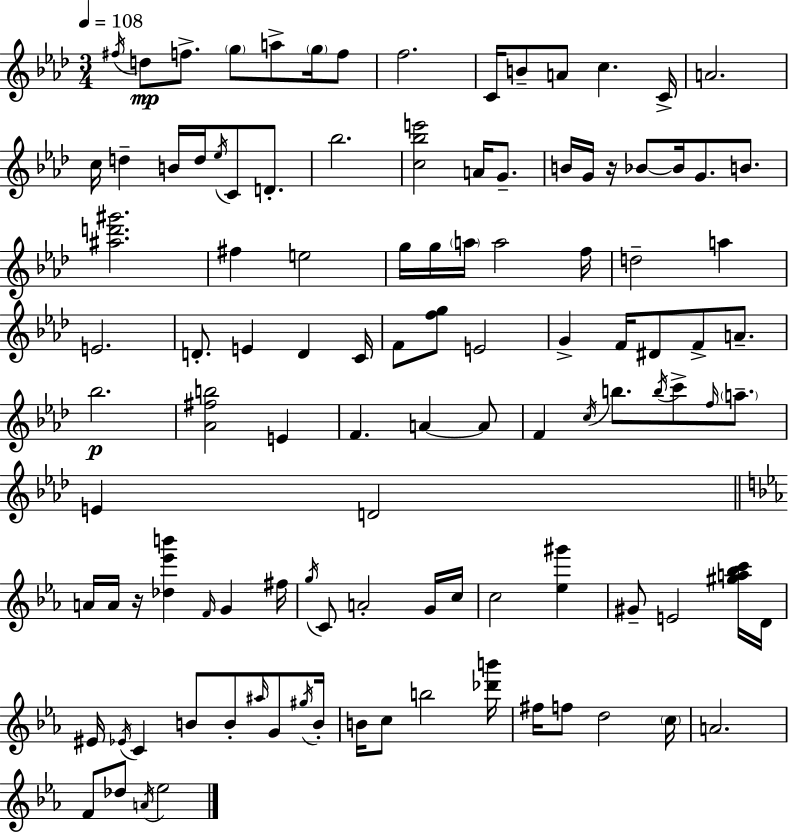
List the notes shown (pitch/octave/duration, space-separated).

{F#5/s} D5/e F5/e. G5/e A5/e G5/s F5/e F5/h. C4/s B4/e A4/e C5/q. C4/s A4/h. C5/s D5/q B4/s D5/s {Eb5/s} C4/e D4/e. Bb5/h. [C5,Bb5,E6]/h A4/s G4/e. B4/s G4/s R/s Bb4/e Bb4/s G4/e. B4/e. [A#5,D6,G#6]/h. F#5/q E5/h G5/s G5/s A5/s A5/h F5/s D5/h A5/q E4/h. D4/e. E4/q D4/q C4/s F4/e [F5,G5]/e E4/h G4/q F4/s D#4/e F4/e A4/e. Bb5/h. [Ab4,F#5,B5]/h E4/q F4/q. A4/q A4/e F4/q {C5/s} B5/e. {B5/s} C6/e {F5/s} A5/e. E4/q D4/h A4/s A4/s R/s [Db5,Eb6,B6]/q {F4/s} G4/q F#5/s {G5/s} C4/e A4/h G4/s C5/s C5/h [Eb5,G#6]/q G#4/e E4/h [G#5,A5,Bb5,C6]/s D4/s E#4/s {Eb4/s} C4/q B4/e B4/e {A#5/s} G4/e {G#5/s} B4/s B4/s C5/e B5/h [Db6,B6]/s F#5/s F5/e D5/h C5/s A4/h. F4/e Db5/e {A4/s} Eb5/h